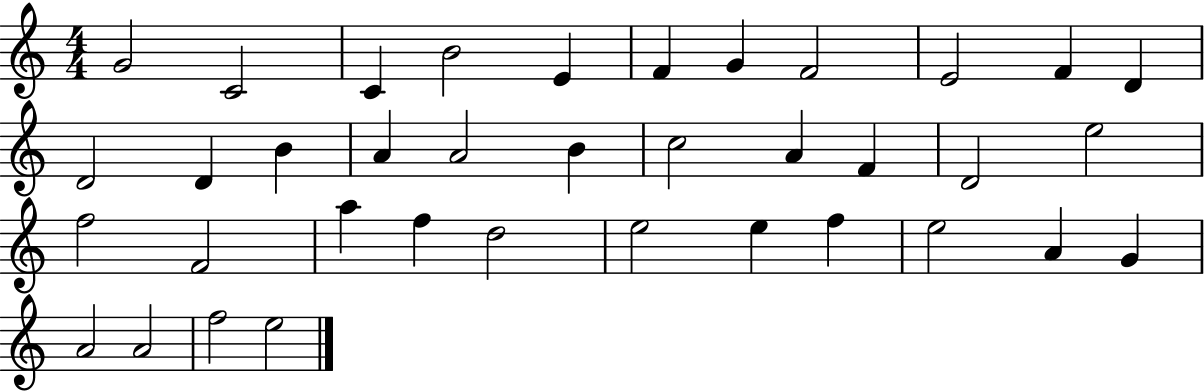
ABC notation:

X:1
T:
M:4/4
L:1/8
K:C
G4 C4 | C2 B4 E2 | F2 G2 F4 | E4 F2 D2 |
D4 D2 B2 | A2 A4 B2 | c4 A2 F2 | D4 e4 |
f4 F4 | a2 f2 d4 | e4 e2 f2 | e4 A2 G2 |
A4 A4 | f4 e4 |]